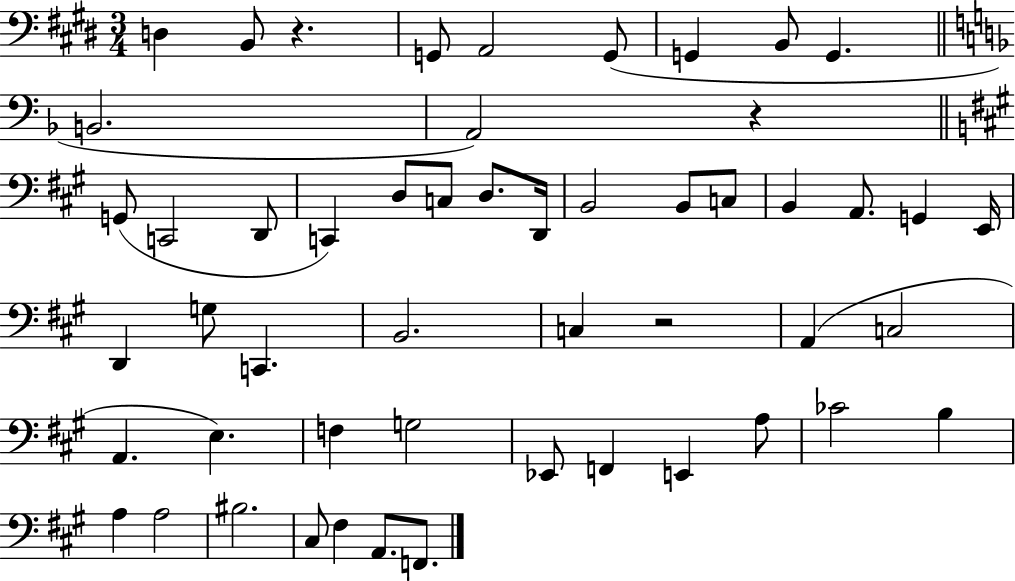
X:1
T:
M:3/4
L:1/8
K:E clef=bass
=D,2 B,, z3 | =G,, A,,4 (=G,, | =G,,2 B,, =G,,3 ||
K:Dm clef=bass
=B,,6 | A,,4) z2 ||
K:A clef=bass
(=G,, =C,,4 D,, | =C,,2) D, =C, D,3/2 D,,/2 | B,,4 B,, =C, | B,,2 A,,3/2 =G,,2 E,,/2 |
D,,2 =G, =C,,3 | B,,6 | =C,2 z4 | (A,,2 =C,4 |
A,,3 E,3) | =F,2 =G,4 | _E,, =F,,2 =E,,2 A, | _C4 B,2 |
A,2 A,4 | ^B,6 | C, F,2 A,,3/2 =F,,3/2 |]